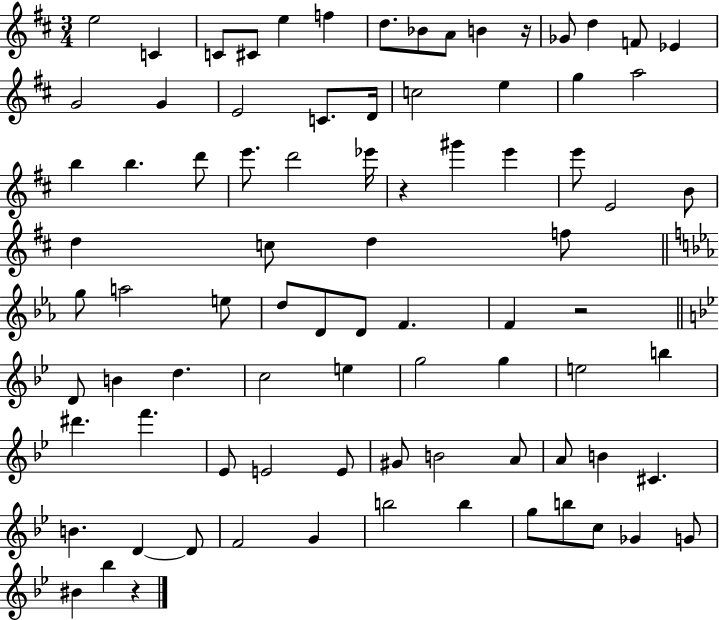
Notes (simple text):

E5/h C4/q C4/e C#4/e E5/q F5/q D5/e. Bb4/e A4/e B4/q R/s Gb4/e D5/q F4/e Eb4/q G4/h G4/q E4/h C4/e. D4/s C5/h E5/q G5/q A5/h B5/q B5/q. D6/e E6/e. D6/h Eb6/s R/q G#6/q E6/q E6/e E4/h B4/e D5/q C5/e D5/q F5/e G5/e A5/h E5/e D5/e D4/e D4/e F4/q. F4/q R/h D4/e B4/q D5/q. C5/h E5/q G5/h G5/q E5/h B5/q D#6/q. F6/q. Eb4/e E4/h E4/e G#4/e B4/h A4/e A4/e B4/q C#4/q. B4/q. D4/q D4/e F4/h G4/q B5/h B5/q G5/e B5/e C5/e Gb4/q G4/e B#4/q Bb5/q R/q